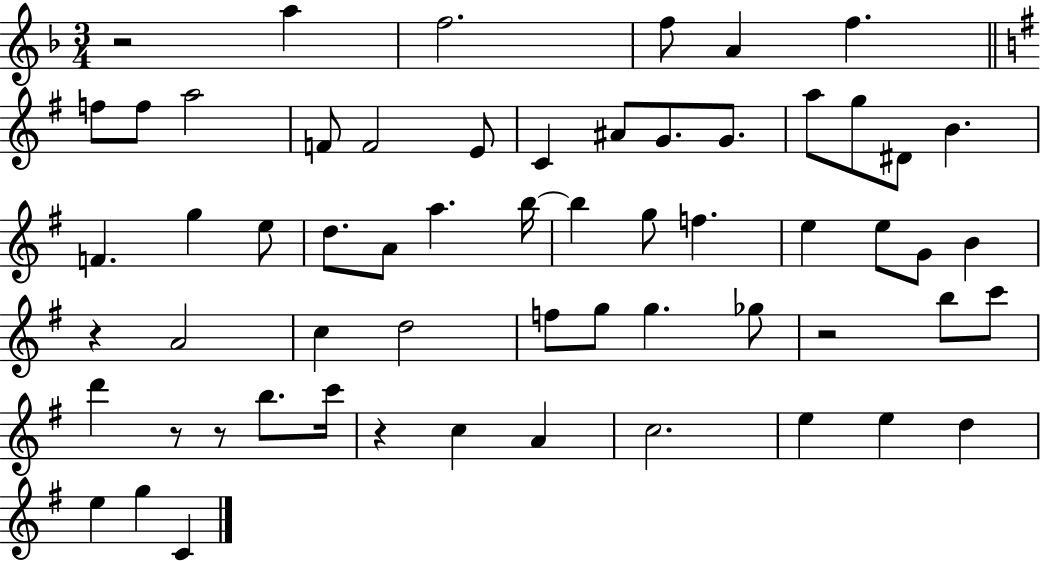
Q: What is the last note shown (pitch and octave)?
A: C4